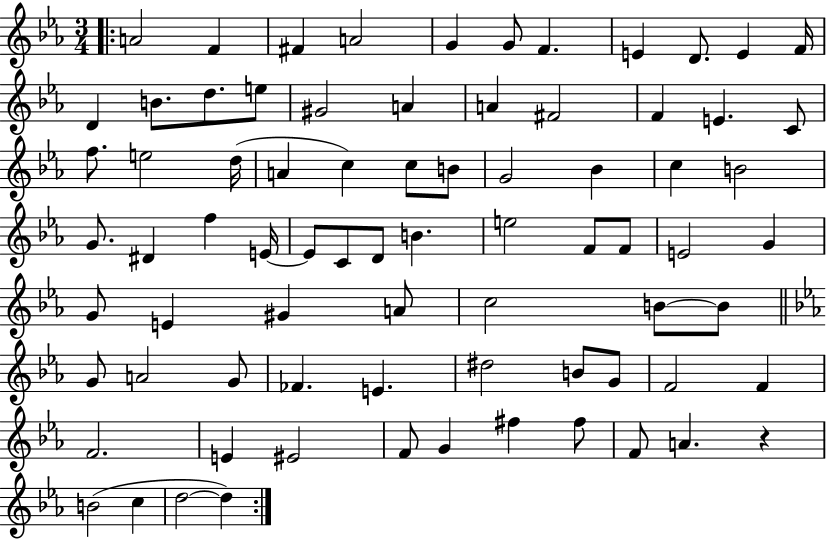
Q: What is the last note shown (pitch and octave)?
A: D5